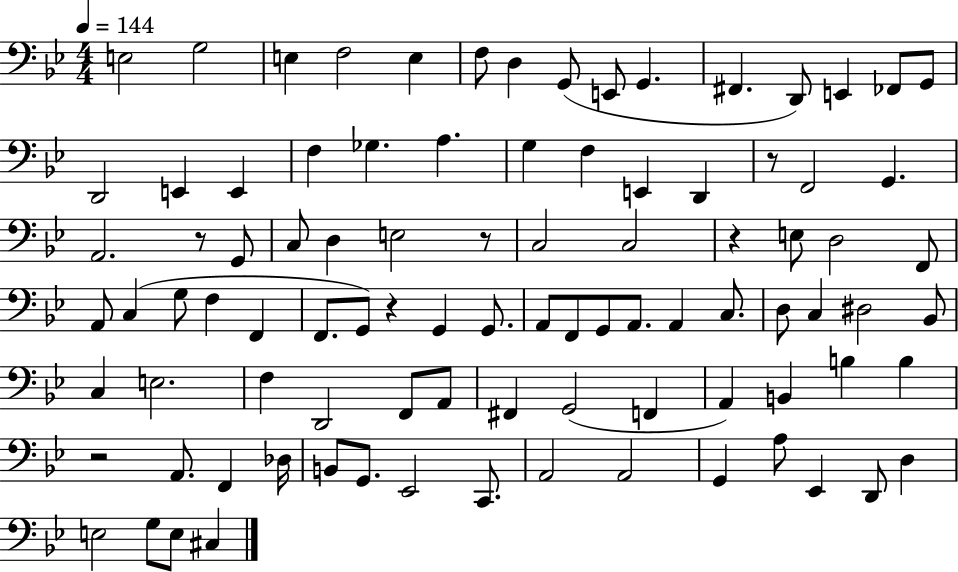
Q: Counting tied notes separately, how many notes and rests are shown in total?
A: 93